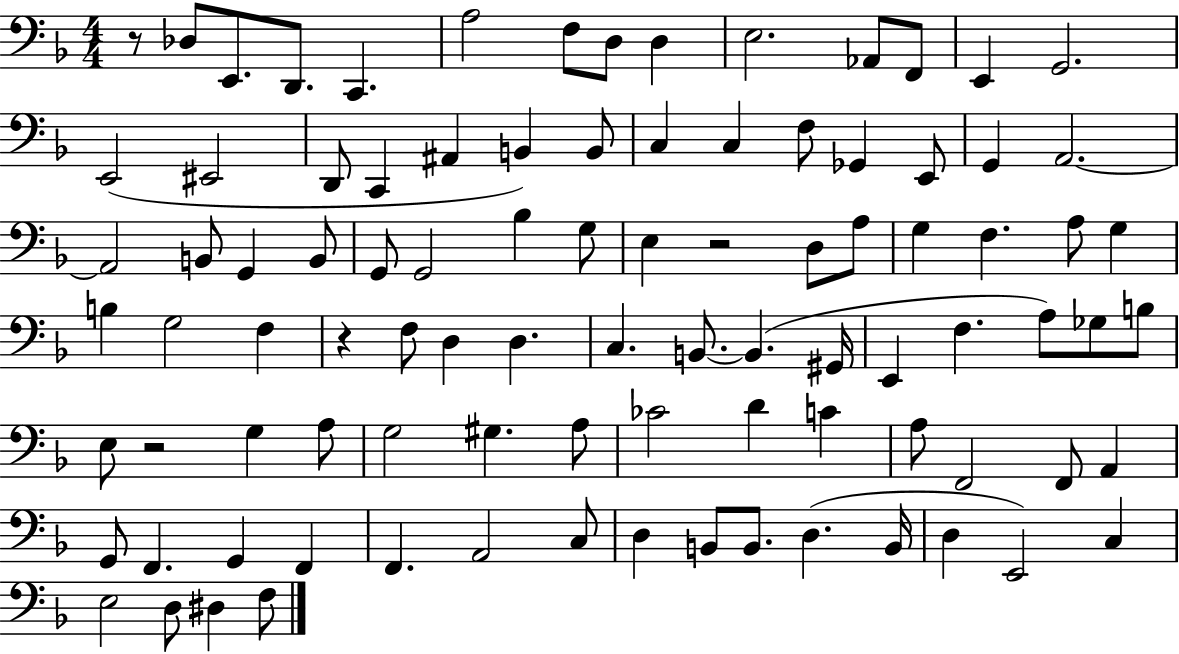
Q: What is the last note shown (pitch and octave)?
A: F3